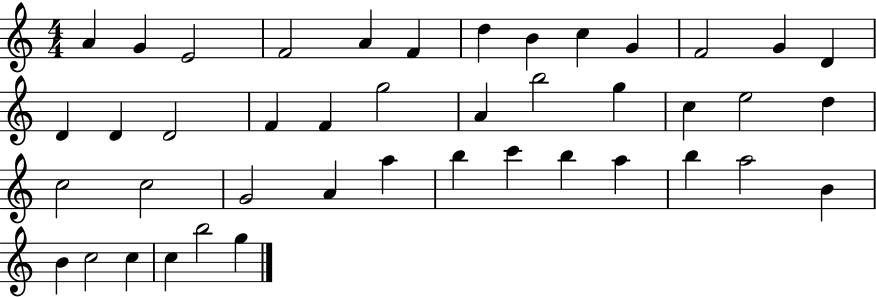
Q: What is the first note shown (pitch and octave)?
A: A4